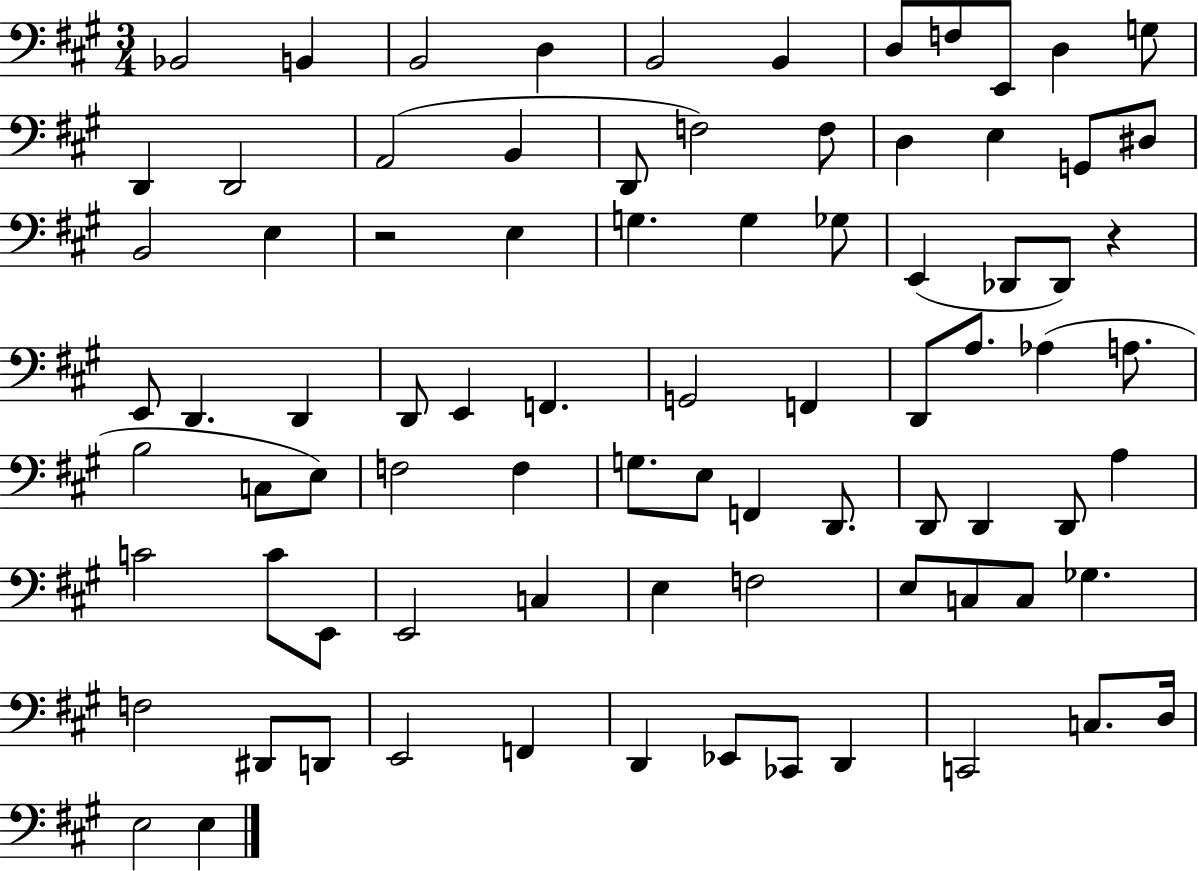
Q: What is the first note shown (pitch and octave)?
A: Bb2